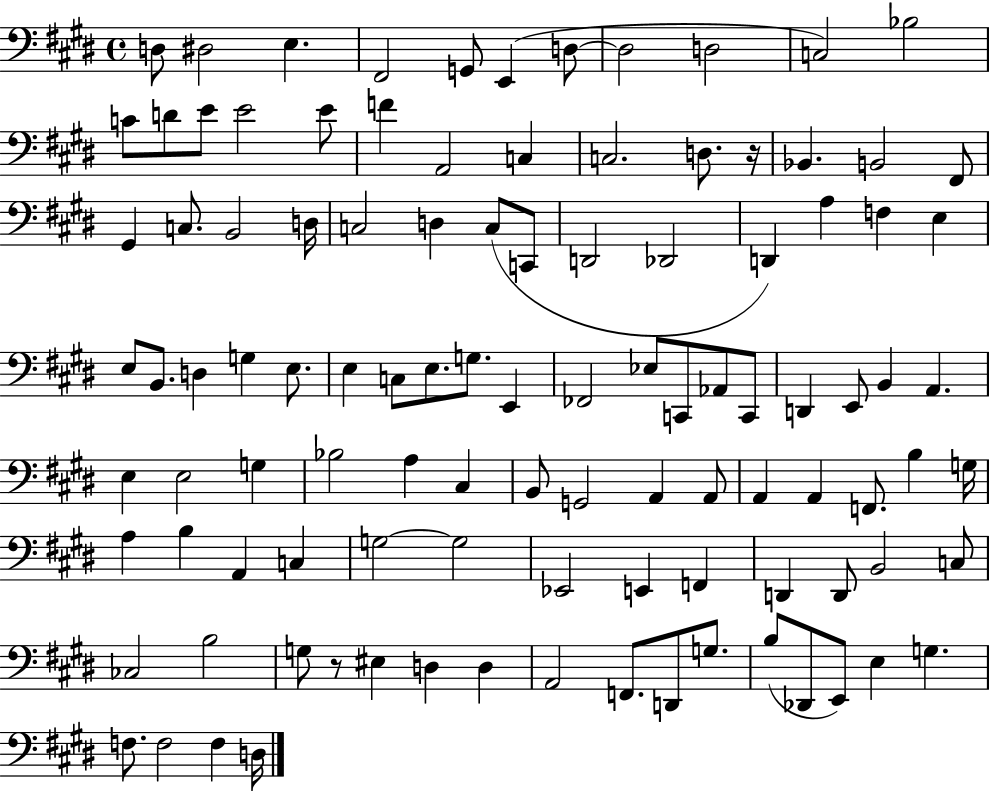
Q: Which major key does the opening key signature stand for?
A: E major